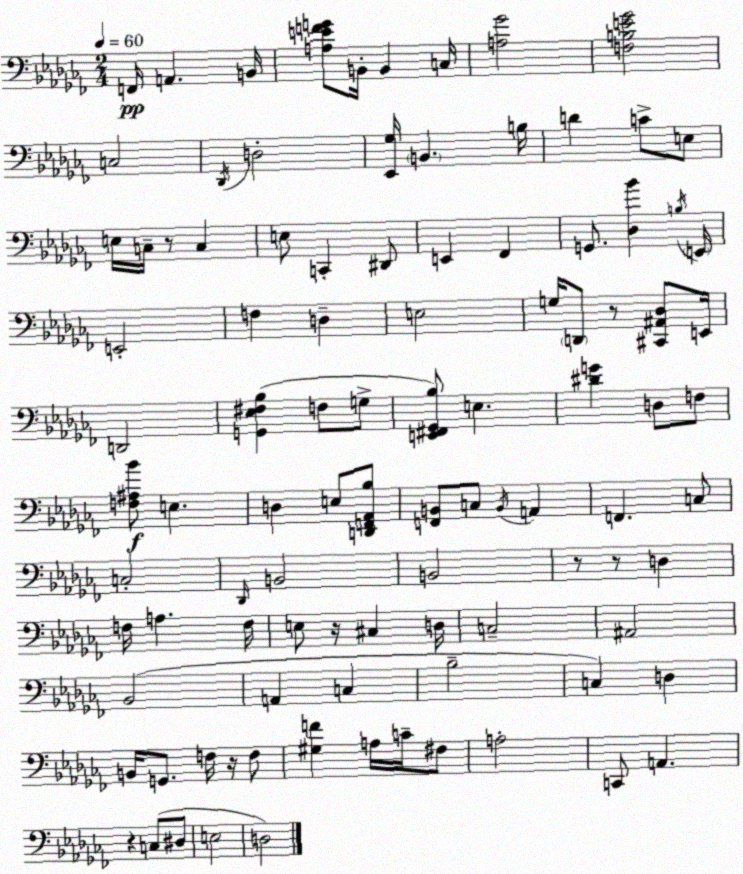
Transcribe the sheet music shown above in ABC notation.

X:1
T:
M:2/4
L:1/8
Q:1/4=60
K:Abm clef=bass
!pp!=F,,/2 =A,,3 =B,,/2 | [=A,=E=F=G] .=B,,/2 =B,,2 =C,/2 | [=A,G]4 | [=F,=B,=EG]4 |
=C,4 | {/D,,/2} .=D,4 | [E,,G,]/2 =B,,3 =B,/2 | =D2 !accent!=C =E, |
=E,/2 !tenuto!=C,/2 z =C,2 | =E, .=C,,2 ^D,, | =E,,2 F,,2 | =G,,3/2 [D,B]2 {/=B,/2} =E,,/2 |
.=E,,4 | =F,2 !tenuto!=D,2 | =E,4 | =G,/2 =D,, z [^C,,^A,,_D,] =E,,/2 |
=D,,4 | ([=G,,E,^F,B,]2 =F, !accent!=G, | [=E,,^F,,G,,B,]) =E,3 | [^D=G]2 =D, =F, |
!f![=F,^A,B] =E,3 | =D,2 =E, [=D,,=F,,A,,B,] | [=F,,=B,,] =C, {/=B,,/2} =A,,2 | =F,,3 =C, |
.=C,4 | {D,,/2} =B,,4 | =B,,4 | z z =D,2 |
=F,/2 =A,3 =F,/2 | =E, z/2 ^C,2 =D,/2 | !tenuto!=C,4 | ^A,,4 |
(B,,4 | =A,,2 =C,2 | !tenuto!B,4 | =C,2) =D,2 |
=B,,/2 =G,,3/2 =F,/2 z/2 =F, | [^G,=F]2 =A,/2 !tenuto!=C/2 ^F, | .=A,4 | =C,, =A,,3 |
z2 (=C, ^D, | =E,4 | =D,4) |]